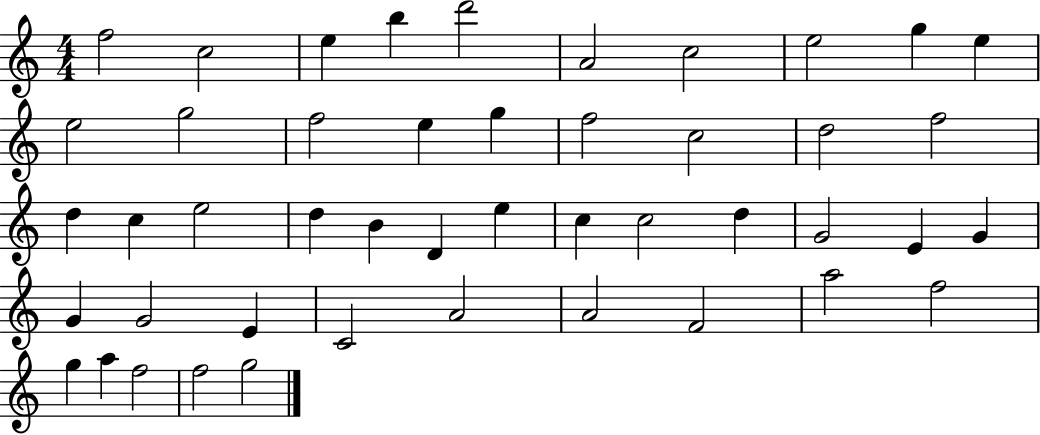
X:1
T:
M:4/4
L:1/8
K:C
f4 c4 | e2 b2 d'4 | A4 c4 | e4 g2 e2 |
e4 g4 | f4 e2 g2 | f4 c4 | d4 f4 |
d2 c2 e4 | d2 B2 D2 e2 | c2 c4 d2 | G4 E2 G2 |
G2 G4 E2 | C4 A4 | A4 F4 | a4 f4 |
g2 a2 f4 | f4 g4 |]